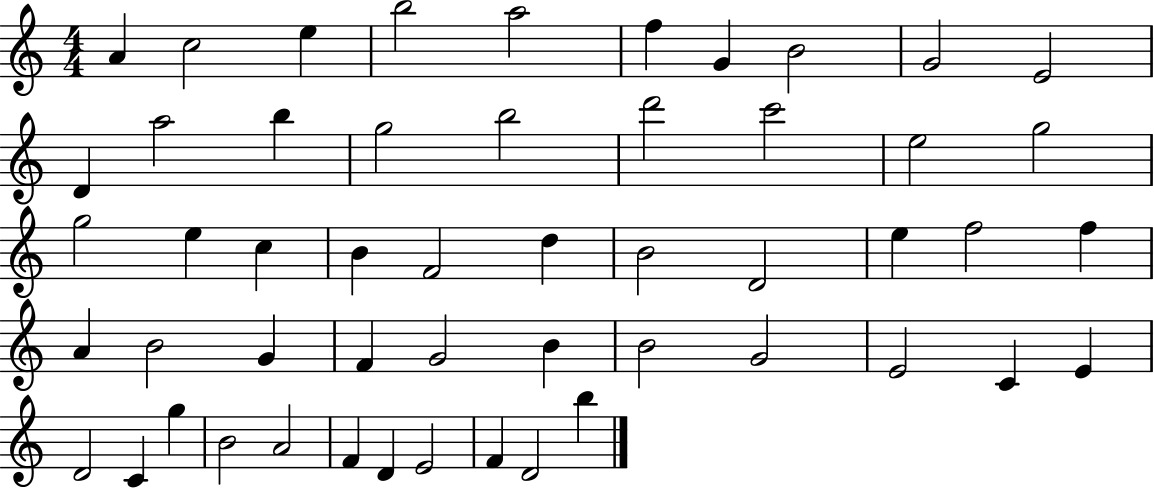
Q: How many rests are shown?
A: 0